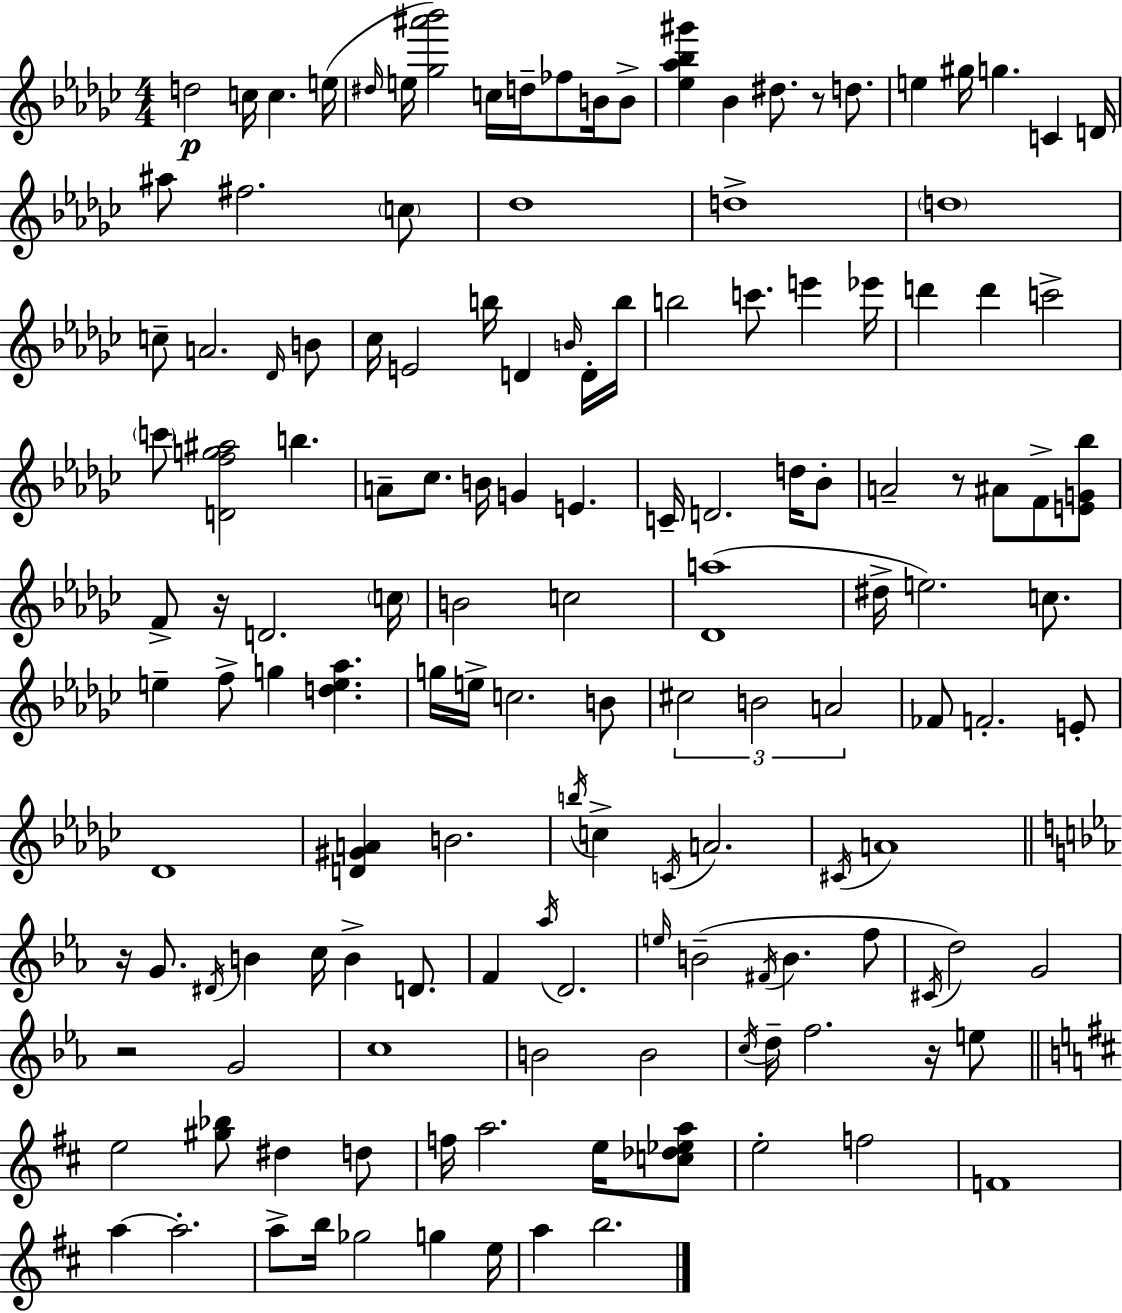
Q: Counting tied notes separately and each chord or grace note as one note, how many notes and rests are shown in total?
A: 144